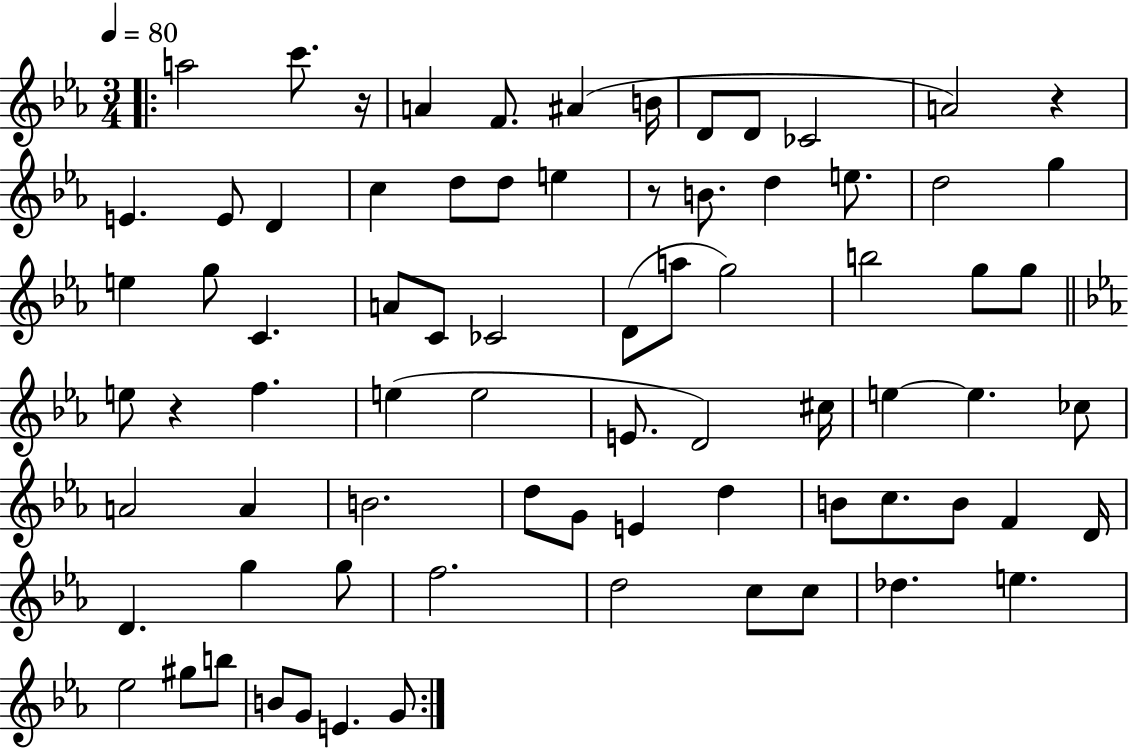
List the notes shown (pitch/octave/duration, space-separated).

A5/h C6/e. R/s A4/q F4/e. A#4/q B4/s D4/e D4/e Cb4/h A4/h R/q E4/q. E4/e D4/q C5/q D5/e D5/e E5/q R/e B4/e. D5/q E5/e. D5/h G5/q E5/q G5/e C4/q. A4/e C4/e Cb4/h D4/e A5/e G5/h B5/h G5/e G5/e E5/e R/q F5/q. E5/q E5/h E4/e. D4/h C#5/s E5/q E5/q. Cb5/e A4/h A4/q B4/h. D5/e G4/e E4/q D5/q B4/e C5/e. B4/e F4/q D4/s D4/q. G5/q G5/e F5/h. D5/h C5/e C5/e Db5/q. E5/q. Eb5/h G#5/e B5/e B4/e G4/e E4/q. G4/e